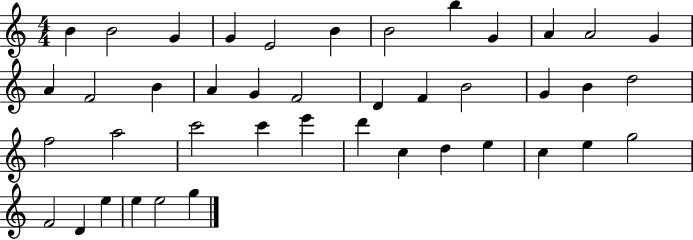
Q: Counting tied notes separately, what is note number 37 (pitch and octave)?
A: F4